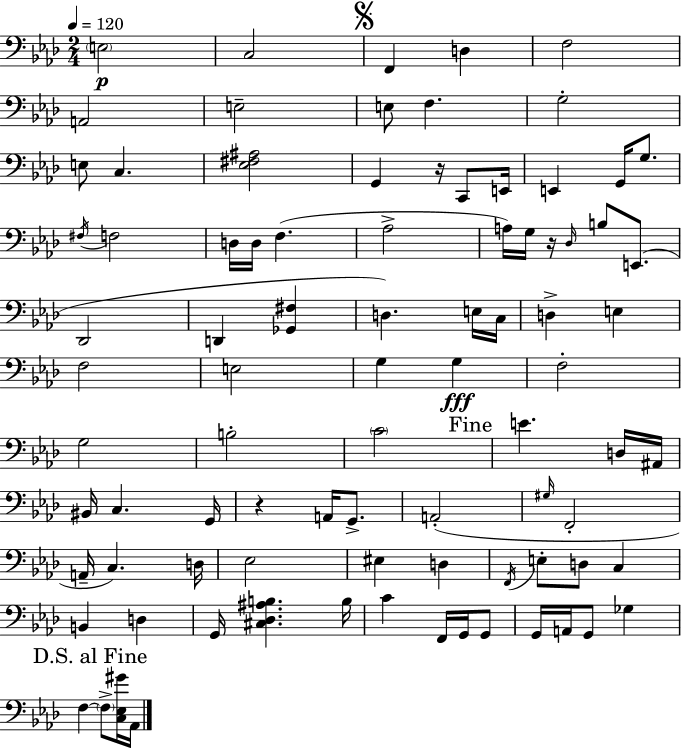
E3/h C3/h F2/q D3/q F3/h A2/h E3/h E3/e F3/q. G3/h E3/e C3/q. [Eb3,F#3,A#3]/h G2/q R/s C2/e E2/s E2/q G2/s G3/e. {F#3/s} F3/h D3/s D3/s F3/q. Ab3/h A3/s G3/s R/s {Db3/s} B3/e E2/e. Db2/h D2/q [Gb2,F#3]/q D3/q. E3/s C3/s D3/q E3/q F3/h E3/h G3/q G3/q F3/h G3/h B3/h C4/h E4/q. D3/s A#2/s B#2/s C3/q. G2/s R/q A2/s G2/e. A2/h {G#3/s} F2/h A2/s C3/q. D3/s Eb3/h E#3/q D3/q {F2/s} E3/e D3/e C3/q B2/q D3/q G2/s [C#3,Db3,A#3,B3]/q. B3/s C4/q F2/s G2/s G2/e G2/s A2/s G2/e Gb3/q F3/q F3/e [C3,Eb3,G#4]/s Ab2/s